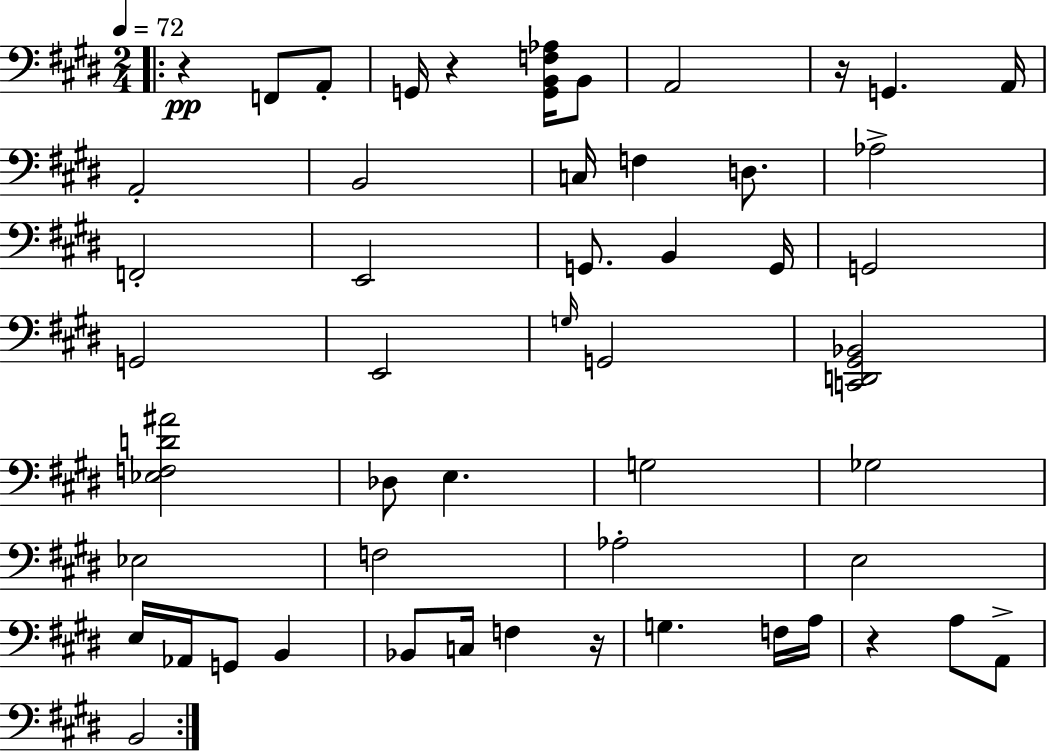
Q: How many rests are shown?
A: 5